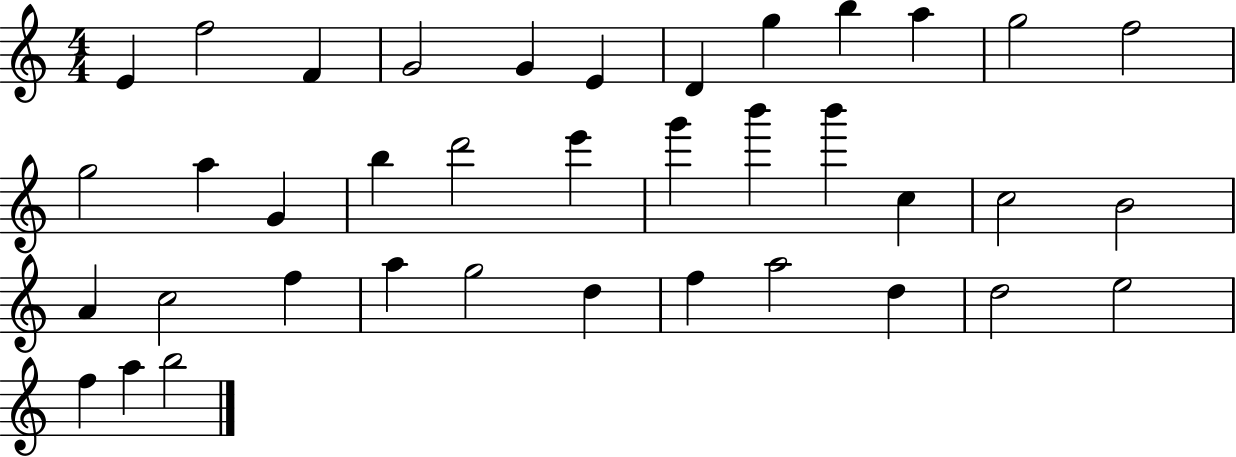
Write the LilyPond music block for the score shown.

{
  \clef treble
  \numericTimeSignature
  \time 4/4
  \key c \major
  e'4 f''2 f'4 | g'2 g'4 e'4 | d'4 g''4 b''4 a''4 | g''2 f''2 | \break g''2 a''4 g'4 | b''4 d'''2 e'''4 | g'''4 b'''4 b'''4 c''4 | c''2 b'2 | \break a'4 c''2 f''4 | a''4 g''2 d''4 | f''4 a''2 d''4 | d''2 e''2 | \break f''4 a''4 b''2 | \bar "|."
}